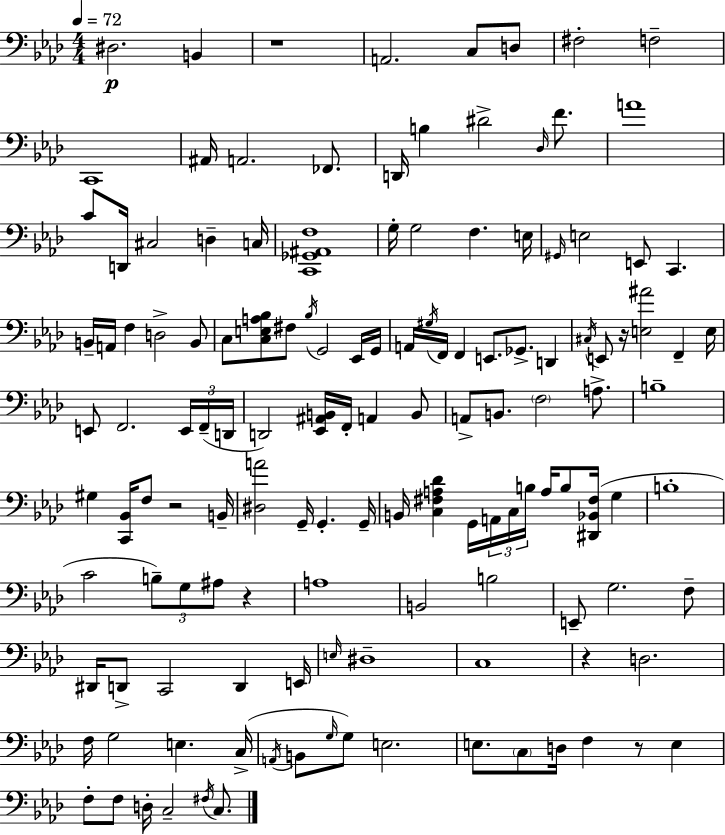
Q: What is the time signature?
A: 4/4